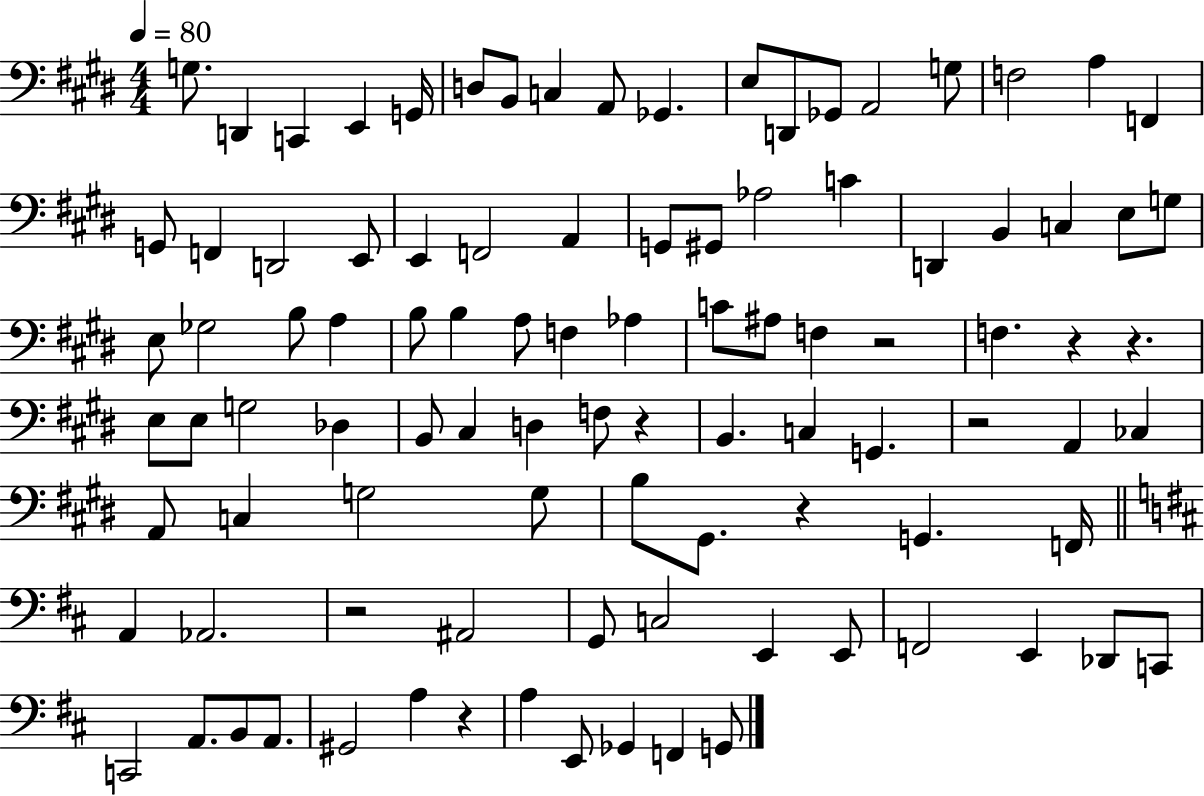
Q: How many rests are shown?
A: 8